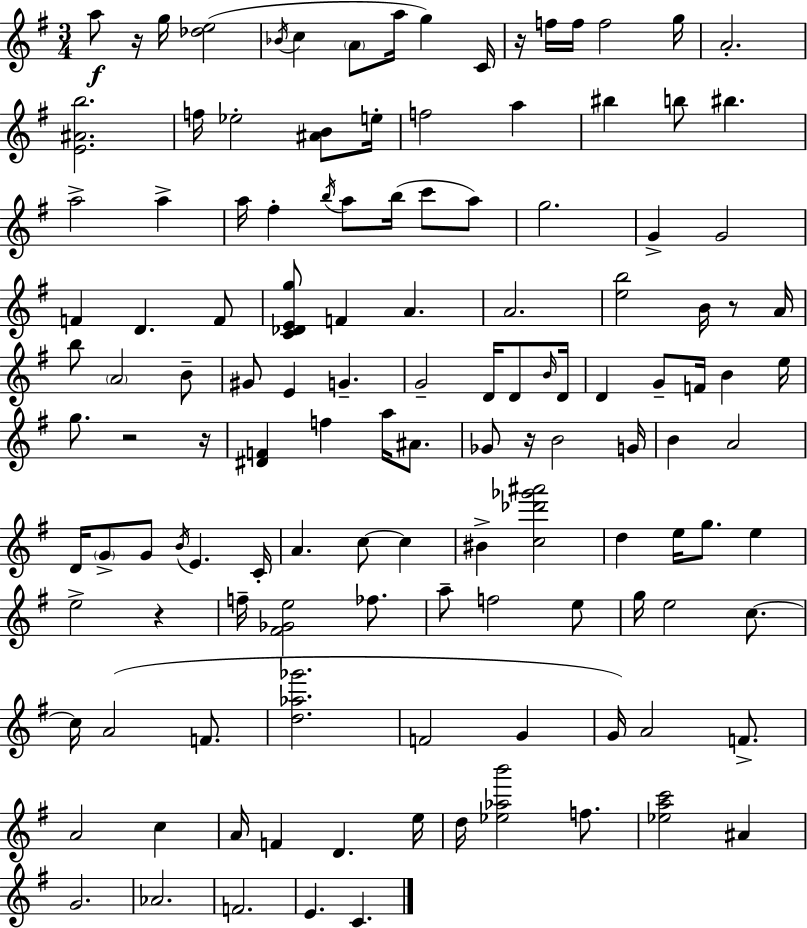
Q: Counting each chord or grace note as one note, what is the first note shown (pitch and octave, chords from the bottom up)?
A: A5